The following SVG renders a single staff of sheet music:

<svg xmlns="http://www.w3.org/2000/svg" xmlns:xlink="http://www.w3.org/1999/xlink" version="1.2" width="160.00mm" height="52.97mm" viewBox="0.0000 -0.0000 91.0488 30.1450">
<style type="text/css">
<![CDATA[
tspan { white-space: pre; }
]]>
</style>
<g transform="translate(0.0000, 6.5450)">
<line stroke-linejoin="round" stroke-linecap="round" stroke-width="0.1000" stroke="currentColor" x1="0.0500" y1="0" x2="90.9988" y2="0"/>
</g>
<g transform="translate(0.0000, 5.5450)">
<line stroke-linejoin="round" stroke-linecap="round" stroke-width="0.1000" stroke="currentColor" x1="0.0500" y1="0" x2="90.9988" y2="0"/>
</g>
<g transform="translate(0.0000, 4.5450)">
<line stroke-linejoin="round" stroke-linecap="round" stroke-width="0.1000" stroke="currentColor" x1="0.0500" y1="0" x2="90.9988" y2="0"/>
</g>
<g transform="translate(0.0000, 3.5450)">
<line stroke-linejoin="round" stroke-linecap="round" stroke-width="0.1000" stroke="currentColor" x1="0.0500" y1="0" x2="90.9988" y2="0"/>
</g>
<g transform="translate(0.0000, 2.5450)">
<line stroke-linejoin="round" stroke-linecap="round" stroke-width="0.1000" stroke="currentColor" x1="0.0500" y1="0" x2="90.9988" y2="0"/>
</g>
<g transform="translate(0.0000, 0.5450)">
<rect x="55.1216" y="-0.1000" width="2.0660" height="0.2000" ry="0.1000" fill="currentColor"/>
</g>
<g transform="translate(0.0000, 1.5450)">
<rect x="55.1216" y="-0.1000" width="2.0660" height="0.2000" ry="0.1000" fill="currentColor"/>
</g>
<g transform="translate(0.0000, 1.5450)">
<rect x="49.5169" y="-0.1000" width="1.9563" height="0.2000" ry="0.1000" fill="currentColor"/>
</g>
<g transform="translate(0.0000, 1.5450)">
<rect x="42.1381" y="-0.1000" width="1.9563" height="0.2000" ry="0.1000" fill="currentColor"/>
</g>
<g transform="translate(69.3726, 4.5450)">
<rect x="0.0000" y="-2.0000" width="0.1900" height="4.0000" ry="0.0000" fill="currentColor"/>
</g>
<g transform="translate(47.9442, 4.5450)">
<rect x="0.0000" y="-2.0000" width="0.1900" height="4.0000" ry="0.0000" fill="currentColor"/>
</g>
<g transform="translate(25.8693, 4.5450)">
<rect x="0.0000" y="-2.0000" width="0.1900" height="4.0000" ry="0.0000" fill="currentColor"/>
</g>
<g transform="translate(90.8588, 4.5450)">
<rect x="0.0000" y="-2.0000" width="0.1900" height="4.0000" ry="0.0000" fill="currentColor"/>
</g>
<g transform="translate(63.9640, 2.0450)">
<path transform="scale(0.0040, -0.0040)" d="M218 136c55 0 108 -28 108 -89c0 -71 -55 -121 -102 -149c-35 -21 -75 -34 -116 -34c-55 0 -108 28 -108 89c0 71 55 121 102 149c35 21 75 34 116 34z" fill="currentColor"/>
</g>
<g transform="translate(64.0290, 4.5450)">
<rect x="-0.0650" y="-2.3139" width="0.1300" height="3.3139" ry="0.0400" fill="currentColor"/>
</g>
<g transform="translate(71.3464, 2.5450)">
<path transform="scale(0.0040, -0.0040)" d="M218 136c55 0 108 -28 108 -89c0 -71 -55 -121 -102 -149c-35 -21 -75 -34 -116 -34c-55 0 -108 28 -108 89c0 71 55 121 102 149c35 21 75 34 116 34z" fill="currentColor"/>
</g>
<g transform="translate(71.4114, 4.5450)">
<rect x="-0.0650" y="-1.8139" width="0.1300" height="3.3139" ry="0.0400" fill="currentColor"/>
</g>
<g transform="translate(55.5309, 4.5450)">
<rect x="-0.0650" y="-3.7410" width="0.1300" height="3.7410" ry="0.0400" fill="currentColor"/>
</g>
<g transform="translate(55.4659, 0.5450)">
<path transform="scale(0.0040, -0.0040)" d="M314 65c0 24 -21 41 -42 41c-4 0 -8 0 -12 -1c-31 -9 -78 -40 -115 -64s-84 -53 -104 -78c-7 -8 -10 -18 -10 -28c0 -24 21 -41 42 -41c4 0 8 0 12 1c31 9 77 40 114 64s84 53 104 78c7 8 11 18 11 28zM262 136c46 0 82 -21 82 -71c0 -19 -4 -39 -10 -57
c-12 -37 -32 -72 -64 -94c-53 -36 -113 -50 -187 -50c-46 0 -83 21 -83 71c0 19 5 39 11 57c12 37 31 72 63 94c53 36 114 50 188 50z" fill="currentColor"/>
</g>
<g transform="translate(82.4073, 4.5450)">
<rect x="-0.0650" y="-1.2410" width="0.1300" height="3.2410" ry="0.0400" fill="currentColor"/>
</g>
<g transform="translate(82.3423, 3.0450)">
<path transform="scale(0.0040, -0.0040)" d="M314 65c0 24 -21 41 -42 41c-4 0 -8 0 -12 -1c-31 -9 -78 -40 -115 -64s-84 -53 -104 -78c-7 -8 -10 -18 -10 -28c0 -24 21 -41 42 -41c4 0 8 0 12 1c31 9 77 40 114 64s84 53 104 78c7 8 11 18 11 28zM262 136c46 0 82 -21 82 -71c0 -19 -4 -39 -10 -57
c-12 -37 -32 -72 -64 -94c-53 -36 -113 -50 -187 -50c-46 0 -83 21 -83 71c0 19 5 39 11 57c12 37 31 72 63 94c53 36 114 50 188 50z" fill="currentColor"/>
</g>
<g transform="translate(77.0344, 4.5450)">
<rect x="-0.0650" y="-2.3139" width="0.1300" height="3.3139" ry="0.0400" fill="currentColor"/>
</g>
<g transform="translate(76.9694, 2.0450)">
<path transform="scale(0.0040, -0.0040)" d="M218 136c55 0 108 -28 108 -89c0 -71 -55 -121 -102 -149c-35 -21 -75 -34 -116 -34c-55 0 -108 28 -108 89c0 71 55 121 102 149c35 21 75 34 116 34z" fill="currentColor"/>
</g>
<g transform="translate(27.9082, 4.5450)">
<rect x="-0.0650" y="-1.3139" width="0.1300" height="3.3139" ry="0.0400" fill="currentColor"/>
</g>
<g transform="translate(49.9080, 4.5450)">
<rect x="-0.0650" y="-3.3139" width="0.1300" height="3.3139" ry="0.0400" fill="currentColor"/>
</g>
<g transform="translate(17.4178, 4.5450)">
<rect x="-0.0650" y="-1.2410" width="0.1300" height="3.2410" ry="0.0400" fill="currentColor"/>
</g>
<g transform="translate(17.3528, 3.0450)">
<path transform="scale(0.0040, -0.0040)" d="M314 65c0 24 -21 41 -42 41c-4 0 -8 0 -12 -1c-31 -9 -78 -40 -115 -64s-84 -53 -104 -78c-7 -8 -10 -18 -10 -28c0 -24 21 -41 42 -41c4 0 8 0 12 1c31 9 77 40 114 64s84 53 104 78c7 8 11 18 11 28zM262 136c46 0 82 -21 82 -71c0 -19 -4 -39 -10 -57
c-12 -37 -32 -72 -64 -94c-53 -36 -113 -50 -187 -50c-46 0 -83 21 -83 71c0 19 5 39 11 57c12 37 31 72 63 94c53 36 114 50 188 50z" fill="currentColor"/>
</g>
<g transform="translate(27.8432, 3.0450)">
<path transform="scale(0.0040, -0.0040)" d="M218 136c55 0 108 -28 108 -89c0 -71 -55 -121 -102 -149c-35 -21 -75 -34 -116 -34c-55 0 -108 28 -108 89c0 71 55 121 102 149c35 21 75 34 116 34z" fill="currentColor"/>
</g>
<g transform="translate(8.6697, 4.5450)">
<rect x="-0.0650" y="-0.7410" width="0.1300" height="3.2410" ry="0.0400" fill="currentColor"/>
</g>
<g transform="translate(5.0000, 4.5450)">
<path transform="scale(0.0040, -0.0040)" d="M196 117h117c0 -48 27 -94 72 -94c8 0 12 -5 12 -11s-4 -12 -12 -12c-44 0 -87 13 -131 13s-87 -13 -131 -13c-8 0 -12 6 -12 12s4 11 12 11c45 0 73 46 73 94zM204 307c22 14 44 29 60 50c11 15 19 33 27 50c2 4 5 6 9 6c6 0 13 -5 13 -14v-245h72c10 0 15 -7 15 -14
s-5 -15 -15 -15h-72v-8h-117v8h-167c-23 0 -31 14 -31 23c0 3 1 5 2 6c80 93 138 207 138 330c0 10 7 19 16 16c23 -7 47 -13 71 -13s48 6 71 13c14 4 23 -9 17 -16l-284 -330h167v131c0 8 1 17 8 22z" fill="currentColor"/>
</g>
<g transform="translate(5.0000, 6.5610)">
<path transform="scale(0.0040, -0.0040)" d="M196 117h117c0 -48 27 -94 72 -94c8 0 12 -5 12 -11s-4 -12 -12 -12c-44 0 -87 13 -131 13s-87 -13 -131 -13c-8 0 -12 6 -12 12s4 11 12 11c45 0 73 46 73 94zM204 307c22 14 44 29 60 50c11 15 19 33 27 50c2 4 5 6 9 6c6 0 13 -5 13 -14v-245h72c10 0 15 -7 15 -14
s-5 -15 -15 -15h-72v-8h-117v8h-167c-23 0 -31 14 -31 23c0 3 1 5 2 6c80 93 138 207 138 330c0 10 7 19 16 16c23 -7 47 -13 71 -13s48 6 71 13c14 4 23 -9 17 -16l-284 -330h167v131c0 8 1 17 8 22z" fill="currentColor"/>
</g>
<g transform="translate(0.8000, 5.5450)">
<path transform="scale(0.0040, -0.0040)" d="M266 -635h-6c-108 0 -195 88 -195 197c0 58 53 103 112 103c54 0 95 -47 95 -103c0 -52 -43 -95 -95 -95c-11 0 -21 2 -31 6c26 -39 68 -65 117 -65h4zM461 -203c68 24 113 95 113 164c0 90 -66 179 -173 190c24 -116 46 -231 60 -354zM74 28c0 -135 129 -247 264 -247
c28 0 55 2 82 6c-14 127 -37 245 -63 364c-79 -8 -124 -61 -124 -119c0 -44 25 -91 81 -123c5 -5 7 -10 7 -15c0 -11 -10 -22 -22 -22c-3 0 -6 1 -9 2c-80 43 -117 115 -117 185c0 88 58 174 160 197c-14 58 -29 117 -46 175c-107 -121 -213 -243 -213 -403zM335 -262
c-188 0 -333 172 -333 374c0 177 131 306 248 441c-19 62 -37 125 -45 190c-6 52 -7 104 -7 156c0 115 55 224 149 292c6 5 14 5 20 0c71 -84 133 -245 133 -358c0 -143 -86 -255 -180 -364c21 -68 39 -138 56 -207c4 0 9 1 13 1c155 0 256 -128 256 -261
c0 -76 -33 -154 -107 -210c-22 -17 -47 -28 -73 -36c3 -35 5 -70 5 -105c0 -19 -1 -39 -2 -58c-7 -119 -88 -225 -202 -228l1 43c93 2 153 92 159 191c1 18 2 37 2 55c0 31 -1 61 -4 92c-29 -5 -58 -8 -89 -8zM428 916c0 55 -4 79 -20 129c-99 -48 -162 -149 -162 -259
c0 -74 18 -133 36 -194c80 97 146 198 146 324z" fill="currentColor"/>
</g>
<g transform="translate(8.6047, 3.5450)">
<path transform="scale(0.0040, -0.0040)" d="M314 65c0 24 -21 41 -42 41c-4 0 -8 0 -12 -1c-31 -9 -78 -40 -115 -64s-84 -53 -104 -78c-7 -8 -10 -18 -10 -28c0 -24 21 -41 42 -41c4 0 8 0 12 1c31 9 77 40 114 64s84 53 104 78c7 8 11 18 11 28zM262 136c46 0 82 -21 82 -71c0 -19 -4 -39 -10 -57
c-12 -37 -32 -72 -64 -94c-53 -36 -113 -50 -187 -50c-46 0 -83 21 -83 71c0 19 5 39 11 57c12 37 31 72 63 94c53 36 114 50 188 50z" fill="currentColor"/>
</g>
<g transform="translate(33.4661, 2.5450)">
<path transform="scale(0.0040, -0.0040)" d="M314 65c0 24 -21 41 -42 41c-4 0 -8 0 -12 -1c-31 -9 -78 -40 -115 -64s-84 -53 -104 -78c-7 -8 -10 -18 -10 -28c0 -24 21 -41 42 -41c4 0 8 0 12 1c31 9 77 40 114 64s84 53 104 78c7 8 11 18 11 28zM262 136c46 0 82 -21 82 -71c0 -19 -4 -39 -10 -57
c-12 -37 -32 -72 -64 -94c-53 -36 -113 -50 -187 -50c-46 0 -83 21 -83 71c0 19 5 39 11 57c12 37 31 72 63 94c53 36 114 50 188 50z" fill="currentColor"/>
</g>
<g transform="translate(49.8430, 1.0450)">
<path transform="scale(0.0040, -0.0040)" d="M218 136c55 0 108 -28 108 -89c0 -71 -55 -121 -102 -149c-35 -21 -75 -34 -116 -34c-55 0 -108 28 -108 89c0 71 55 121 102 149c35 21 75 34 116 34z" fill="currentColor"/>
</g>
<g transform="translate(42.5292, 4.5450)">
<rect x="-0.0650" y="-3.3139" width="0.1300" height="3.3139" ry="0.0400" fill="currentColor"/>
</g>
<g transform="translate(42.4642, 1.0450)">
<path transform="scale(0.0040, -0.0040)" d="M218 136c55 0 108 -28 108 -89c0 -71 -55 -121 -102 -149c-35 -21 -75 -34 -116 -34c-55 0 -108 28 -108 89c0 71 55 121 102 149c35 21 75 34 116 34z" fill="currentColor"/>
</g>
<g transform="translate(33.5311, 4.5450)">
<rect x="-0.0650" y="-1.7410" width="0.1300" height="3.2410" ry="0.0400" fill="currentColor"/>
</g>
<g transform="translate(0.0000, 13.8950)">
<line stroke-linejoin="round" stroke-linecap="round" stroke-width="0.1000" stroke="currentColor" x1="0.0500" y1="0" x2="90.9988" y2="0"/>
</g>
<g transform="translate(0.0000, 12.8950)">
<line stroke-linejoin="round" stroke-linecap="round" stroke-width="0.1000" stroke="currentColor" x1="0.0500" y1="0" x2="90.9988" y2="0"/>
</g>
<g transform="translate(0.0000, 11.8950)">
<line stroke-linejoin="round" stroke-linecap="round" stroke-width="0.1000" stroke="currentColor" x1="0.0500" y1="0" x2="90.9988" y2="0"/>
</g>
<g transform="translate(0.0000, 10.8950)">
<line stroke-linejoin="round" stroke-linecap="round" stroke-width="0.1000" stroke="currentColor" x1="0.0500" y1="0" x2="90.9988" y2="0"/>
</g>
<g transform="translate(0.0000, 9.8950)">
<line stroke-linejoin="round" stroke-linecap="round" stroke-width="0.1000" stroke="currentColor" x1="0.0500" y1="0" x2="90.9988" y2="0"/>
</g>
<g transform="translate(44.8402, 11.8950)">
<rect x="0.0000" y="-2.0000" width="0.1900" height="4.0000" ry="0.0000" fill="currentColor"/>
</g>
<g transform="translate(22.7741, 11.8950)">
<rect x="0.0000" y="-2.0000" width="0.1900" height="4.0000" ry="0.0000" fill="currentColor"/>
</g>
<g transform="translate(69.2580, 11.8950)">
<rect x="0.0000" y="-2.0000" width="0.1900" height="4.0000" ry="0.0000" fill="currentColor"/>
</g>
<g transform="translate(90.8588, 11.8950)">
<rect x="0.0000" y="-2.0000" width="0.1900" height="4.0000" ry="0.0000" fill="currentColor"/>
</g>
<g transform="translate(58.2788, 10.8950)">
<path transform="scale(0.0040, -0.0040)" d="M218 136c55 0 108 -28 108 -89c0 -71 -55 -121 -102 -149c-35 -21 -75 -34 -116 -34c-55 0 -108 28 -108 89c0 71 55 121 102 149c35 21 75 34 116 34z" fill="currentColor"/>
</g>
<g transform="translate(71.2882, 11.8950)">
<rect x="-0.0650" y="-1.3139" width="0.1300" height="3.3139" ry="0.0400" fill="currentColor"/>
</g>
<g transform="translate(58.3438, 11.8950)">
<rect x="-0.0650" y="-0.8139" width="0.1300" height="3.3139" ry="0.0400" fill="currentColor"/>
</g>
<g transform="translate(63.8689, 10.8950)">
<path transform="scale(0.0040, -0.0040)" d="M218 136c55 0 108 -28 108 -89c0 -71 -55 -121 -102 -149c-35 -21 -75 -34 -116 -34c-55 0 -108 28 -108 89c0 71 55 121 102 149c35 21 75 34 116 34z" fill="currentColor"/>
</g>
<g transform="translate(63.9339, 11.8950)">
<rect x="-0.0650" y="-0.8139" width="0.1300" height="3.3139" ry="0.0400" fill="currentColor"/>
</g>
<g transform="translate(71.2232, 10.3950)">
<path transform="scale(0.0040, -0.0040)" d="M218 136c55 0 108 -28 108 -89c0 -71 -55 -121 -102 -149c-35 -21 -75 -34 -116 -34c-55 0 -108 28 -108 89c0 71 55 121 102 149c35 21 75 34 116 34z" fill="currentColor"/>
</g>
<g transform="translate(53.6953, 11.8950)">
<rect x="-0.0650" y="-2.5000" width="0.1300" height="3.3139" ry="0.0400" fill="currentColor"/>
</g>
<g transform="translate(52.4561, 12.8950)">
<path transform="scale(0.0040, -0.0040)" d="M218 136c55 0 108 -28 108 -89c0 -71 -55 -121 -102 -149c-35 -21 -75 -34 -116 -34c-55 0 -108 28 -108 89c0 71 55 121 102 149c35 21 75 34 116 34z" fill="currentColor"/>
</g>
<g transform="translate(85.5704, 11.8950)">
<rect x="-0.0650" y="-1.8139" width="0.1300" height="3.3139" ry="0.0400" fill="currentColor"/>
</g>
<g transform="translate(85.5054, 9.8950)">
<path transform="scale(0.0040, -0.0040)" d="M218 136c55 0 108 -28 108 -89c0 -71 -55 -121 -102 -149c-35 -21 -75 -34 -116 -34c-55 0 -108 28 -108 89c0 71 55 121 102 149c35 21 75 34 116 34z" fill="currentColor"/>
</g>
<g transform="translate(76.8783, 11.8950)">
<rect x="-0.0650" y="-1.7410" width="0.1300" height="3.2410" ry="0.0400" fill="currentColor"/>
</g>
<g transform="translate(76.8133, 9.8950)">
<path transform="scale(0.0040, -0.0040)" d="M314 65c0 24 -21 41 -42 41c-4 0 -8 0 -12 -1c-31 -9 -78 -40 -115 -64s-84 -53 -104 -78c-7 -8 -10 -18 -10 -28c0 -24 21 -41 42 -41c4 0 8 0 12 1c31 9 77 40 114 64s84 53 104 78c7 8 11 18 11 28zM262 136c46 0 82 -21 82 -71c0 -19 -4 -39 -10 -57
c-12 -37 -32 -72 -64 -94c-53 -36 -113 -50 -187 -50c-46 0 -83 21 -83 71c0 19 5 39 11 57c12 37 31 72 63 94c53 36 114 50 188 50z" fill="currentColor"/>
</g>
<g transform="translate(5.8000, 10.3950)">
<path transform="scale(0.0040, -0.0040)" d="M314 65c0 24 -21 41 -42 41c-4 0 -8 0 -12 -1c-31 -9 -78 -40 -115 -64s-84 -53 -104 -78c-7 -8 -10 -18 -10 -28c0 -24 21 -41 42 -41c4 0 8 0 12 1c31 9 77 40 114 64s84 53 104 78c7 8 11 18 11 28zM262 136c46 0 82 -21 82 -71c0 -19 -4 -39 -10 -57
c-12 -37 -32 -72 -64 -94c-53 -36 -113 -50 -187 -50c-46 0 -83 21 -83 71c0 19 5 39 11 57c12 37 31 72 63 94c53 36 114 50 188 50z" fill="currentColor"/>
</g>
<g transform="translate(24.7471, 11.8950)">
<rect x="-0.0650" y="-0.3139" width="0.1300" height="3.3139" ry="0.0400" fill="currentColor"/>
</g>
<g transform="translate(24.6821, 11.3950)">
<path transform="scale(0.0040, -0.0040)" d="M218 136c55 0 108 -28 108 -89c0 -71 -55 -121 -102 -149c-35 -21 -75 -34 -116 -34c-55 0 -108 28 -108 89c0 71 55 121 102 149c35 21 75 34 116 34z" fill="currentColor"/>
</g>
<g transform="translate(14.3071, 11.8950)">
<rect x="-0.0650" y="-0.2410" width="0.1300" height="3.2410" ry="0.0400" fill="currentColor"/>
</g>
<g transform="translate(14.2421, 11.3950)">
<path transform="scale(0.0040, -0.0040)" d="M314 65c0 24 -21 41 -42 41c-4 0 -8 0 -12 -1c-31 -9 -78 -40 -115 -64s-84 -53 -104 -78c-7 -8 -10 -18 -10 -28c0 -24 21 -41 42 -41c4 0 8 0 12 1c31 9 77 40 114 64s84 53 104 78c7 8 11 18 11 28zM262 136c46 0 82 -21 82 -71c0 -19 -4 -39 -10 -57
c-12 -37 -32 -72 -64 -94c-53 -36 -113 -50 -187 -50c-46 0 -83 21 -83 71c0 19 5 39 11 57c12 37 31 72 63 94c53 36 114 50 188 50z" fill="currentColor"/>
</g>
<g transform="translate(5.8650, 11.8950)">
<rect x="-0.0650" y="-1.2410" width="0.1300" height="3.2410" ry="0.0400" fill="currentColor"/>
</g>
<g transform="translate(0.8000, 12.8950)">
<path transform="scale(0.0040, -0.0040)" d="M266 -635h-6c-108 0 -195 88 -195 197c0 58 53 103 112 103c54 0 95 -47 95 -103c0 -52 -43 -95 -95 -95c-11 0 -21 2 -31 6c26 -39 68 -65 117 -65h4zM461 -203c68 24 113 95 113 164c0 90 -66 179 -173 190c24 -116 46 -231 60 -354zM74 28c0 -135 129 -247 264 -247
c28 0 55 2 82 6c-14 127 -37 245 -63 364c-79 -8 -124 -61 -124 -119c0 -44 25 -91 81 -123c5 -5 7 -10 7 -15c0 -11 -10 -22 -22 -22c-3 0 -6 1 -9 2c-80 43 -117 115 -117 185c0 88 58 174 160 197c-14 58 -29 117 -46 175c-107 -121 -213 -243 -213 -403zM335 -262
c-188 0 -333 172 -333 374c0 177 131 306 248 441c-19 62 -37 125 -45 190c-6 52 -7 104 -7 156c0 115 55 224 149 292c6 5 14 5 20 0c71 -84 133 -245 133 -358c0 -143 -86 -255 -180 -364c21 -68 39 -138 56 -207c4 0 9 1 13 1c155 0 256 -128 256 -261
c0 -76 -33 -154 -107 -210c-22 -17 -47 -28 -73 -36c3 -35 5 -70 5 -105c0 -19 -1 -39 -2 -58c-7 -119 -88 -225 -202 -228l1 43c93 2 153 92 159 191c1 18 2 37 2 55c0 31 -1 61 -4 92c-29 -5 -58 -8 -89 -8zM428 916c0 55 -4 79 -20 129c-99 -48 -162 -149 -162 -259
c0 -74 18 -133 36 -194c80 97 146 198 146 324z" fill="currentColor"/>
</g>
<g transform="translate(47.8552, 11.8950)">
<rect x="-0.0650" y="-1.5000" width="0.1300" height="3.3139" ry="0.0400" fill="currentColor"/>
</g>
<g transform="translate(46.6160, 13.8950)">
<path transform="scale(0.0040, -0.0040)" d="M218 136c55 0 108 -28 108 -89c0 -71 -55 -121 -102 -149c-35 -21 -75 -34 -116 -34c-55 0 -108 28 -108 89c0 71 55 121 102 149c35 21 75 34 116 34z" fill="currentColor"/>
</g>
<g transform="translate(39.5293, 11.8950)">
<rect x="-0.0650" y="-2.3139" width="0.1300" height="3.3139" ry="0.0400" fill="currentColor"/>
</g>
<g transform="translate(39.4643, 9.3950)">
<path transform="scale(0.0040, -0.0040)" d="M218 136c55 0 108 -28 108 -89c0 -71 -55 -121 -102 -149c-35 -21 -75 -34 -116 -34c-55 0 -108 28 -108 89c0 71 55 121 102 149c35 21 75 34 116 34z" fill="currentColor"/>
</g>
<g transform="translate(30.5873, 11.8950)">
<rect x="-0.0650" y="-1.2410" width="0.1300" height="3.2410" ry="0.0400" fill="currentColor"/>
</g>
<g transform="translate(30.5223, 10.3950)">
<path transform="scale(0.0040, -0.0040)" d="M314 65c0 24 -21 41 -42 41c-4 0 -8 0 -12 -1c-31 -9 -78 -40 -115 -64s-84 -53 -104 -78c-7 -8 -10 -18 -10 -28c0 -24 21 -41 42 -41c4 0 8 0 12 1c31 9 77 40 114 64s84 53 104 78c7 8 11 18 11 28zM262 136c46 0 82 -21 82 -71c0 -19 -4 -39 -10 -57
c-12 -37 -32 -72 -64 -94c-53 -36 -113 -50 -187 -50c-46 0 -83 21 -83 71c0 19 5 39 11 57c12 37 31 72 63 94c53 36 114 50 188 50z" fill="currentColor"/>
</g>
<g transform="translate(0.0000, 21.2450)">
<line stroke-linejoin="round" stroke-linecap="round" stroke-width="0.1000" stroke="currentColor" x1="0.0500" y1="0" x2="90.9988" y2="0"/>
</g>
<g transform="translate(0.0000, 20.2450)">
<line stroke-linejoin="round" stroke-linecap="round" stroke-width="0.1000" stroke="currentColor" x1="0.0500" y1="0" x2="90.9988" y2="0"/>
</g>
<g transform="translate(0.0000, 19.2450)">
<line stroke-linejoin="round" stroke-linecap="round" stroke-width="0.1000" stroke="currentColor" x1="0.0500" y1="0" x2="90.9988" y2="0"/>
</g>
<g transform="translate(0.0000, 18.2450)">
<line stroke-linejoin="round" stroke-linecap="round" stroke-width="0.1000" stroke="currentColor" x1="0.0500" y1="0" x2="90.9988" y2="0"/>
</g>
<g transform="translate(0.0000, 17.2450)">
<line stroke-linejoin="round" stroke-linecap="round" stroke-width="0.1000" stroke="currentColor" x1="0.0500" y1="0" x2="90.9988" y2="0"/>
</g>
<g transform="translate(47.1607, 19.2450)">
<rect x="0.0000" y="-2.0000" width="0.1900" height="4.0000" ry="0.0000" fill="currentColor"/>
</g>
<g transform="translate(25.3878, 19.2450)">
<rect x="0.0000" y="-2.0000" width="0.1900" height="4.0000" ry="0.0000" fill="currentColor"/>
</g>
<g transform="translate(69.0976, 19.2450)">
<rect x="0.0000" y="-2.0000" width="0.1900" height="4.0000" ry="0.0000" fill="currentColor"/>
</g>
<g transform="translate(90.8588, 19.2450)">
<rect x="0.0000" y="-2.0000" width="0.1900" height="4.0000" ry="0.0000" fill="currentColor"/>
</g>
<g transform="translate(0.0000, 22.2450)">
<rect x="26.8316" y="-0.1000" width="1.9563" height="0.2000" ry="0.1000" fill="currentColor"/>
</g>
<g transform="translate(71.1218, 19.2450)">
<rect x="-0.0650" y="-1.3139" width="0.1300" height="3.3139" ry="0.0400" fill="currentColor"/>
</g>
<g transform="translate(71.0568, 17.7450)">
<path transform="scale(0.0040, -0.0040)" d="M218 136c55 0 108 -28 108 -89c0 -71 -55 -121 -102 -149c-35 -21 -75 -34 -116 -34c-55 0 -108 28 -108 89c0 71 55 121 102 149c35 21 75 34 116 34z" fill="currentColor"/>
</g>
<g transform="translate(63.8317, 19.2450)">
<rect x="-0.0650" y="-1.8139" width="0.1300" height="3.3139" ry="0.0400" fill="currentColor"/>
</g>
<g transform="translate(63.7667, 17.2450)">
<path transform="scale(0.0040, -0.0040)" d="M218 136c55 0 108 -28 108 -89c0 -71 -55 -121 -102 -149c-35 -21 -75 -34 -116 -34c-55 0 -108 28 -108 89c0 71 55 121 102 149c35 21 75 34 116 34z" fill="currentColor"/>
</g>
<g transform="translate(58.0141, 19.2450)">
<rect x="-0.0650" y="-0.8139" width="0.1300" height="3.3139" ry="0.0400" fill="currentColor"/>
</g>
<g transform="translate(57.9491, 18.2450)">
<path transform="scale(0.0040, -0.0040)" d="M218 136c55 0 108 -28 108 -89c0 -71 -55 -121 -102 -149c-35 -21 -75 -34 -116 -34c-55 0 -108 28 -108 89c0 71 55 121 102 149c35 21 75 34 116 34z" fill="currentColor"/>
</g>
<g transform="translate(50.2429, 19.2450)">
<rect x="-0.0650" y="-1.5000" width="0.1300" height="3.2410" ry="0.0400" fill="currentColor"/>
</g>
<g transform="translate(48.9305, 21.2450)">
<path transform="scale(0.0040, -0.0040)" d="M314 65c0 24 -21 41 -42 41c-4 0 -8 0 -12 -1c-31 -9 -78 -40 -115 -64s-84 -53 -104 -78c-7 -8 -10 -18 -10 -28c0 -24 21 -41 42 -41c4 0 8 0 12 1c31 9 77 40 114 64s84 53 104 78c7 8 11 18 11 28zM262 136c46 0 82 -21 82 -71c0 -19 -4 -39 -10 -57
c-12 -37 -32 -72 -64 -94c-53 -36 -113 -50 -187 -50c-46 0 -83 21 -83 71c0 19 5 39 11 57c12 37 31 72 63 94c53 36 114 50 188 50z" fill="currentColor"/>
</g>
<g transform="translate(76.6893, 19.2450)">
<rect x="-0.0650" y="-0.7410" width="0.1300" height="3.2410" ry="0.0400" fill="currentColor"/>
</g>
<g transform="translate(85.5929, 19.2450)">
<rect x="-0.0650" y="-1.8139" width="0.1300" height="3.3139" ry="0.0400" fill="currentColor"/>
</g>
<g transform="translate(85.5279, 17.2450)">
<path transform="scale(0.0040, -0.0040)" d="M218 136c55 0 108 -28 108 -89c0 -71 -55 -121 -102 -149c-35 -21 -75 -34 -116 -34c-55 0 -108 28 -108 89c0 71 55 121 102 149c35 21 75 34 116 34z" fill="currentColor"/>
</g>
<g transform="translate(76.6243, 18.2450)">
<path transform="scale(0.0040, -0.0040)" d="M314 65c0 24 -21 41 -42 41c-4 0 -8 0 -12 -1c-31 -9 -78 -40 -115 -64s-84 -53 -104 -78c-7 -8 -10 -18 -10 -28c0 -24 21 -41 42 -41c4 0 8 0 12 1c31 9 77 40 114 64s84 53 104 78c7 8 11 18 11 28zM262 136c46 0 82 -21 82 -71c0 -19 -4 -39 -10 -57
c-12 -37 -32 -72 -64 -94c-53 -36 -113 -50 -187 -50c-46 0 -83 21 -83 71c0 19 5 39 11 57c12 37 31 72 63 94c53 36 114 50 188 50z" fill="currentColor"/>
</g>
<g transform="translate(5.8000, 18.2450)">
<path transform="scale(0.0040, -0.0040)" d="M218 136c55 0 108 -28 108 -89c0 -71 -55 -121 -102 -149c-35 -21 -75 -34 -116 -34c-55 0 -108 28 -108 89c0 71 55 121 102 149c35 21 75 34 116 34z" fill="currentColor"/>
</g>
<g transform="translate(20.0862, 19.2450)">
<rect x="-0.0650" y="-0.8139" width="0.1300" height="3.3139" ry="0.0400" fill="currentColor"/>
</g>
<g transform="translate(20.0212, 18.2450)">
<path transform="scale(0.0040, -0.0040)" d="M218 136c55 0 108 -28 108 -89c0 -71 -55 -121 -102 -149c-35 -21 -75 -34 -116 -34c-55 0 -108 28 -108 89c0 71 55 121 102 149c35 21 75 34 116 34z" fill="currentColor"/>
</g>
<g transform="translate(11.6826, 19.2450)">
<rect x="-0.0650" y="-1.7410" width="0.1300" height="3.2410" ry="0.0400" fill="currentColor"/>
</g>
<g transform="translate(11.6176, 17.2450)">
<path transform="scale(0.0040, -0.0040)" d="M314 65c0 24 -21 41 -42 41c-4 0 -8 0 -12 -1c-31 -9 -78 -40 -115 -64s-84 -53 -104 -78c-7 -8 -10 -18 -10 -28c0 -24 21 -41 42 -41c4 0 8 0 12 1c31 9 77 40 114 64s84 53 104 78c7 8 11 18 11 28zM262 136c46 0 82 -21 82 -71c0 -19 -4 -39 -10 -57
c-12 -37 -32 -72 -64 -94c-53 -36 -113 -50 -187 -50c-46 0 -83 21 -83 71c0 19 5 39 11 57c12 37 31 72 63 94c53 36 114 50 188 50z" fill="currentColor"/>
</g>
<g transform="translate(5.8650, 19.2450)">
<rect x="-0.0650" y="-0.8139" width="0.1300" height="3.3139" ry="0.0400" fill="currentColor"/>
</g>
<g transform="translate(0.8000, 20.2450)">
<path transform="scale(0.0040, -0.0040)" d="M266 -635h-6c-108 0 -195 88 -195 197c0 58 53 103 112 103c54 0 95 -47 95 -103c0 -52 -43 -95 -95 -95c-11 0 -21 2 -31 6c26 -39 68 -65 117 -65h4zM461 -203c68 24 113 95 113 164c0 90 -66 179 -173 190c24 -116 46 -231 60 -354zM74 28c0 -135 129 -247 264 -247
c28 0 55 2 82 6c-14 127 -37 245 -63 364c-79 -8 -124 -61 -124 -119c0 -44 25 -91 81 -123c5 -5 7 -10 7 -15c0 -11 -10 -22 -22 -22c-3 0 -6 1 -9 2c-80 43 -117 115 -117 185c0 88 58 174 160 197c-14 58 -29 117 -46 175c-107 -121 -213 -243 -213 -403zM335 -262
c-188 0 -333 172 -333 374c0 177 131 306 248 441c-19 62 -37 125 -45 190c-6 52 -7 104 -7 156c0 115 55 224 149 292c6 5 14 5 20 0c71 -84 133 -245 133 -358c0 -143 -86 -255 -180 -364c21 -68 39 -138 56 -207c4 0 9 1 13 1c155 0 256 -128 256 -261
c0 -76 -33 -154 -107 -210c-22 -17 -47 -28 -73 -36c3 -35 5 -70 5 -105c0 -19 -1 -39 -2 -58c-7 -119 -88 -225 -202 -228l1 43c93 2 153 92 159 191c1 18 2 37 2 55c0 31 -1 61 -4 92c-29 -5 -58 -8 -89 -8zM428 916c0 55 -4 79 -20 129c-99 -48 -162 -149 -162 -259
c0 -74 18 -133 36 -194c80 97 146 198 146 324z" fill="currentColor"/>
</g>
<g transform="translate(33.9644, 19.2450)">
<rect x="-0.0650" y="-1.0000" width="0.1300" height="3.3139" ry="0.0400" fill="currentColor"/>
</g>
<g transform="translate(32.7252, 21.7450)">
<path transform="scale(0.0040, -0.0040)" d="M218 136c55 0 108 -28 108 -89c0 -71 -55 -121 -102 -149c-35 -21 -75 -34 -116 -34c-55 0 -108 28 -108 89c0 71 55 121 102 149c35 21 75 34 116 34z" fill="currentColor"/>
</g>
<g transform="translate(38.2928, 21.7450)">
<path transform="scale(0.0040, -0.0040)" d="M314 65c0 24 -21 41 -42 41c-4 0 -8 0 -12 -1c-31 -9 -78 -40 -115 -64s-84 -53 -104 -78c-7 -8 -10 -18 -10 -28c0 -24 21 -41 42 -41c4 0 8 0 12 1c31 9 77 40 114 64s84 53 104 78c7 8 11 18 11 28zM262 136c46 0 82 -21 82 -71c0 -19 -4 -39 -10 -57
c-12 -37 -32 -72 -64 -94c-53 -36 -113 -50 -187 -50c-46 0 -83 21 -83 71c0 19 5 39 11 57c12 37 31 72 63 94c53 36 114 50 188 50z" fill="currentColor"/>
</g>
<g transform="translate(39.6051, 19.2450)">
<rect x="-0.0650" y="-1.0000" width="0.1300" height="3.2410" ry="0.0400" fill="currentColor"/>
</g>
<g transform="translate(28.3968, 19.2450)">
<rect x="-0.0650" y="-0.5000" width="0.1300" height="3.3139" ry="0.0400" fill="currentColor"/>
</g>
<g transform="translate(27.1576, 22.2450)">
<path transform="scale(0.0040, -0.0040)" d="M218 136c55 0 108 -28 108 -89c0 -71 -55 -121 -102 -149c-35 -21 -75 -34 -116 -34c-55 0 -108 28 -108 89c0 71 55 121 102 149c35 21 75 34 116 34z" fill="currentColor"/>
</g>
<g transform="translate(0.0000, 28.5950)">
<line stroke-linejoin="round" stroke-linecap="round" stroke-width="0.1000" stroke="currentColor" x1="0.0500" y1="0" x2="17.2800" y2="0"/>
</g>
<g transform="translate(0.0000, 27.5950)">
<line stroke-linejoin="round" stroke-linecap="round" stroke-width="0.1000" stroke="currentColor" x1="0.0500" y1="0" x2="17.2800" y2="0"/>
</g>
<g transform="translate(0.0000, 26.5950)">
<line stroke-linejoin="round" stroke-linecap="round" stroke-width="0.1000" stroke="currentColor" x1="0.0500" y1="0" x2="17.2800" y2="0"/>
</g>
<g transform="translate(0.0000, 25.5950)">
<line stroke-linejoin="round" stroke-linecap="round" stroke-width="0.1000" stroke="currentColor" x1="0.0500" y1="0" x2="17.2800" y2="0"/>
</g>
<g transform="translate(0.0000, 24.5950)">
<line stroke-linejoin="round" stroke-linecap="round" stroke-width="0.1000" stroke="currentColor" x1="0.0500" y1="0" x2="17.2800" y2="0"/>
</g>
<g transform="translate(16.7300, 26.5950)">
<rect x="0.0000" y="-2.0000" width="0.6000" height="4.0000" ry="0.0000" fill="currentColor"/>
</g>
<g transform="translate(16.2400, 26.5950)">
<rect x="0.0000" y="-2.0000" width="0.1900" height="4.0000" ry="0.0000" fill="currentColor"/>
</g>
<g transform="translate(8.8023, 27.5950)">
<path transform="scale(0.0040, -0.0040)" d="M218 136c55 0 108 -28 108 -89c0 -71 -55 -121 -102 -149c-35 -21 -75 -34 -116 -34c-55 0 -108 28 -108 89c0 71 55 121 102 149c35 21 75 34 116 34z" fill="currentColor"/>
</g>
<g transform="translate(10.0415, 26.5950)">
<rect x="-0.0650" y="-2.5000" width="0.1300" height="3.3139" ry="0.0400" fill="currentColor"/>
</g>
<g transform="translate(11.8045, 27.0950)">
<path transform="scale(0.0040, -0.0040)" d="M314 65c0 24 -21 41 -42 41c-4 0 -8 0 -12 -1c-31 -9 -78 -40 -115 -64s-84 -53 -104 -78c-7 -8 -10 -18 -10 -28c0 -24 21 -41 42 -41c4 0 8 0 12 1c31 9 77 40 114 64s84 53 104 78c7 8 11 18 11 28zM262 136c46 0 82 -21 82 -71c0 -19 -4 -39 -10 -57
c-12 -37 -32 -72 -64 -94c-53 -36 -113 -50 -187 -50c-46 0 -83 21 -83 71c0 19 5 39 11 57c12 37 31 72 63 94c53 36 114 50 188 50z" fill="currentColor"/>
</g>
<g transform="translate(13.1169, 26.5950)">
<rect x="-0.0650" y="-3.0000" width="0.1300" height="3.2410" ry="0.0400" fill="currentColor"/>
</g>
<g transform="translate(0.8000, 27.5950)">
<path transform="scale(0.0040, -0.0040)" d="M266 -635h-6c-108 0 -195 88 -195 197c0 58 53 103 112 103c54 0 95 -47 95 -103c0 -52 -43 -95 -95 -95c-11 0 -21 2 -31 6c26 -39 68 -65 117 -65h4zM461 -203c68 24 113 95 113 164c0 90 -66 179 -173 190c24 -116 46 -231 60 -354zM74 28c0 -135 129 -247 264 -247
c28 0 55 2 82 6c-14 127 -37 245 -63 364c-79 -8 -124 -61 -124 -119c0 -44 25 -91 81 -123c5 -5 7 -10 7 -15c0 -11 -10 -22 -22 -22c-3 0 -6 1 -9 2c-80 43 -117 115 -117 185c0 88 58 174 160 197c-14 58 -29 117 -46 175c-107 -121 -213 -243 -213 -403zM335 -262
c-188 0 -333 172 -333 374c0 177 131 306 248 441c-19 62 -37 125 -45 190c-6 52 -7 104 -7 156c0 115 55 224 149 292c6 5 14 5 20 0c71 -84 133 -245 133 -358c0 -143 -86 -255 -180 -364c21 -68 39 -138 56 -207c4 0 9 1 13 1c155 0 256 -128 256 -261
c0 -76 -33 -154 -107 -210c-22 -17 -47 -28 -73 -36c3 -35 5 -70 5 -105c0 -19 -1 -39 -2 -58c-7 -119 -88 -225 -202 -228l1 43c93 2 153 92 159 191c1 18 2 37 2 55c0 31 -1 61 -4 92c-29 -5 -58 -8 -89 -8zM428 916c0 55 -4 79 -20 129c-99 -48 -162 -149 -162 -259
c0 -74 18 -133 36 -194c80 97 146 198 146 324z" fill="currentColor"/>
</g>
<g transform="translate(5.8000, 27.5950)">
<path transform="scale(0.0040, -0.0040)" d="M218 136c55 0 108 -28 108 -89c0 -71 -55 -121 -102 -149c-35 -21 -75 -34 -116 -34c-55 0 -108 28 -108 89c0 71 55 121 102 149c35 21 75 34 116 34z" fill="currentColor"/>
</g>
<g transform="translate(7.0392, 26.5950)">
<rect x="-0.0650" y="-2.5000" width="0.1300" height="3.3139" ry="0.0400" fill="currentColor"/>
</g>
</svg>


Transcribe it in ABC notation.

X:1
T:
M:4/4
L:1/8
K:C
d4 e4 | e2 f4 b2 | b2 c'4 g2 | f2 g2 e4 |
e4 c4 | c2 e4 g2 | E2 G2 d2 d2 | e2 f4 f2 |
d2 f4 d2 | C2 D2 D4 | E4 d2 f2 | e2 d4 f2 |
G2 G2 A4 |]